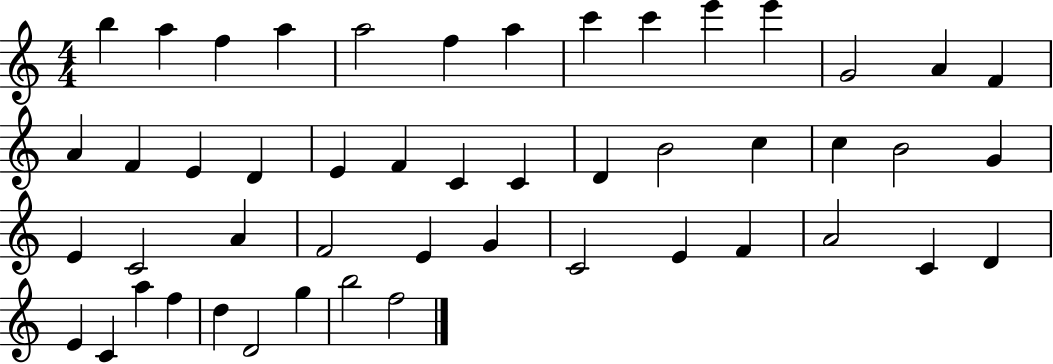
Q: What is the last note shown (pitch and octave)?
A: F5